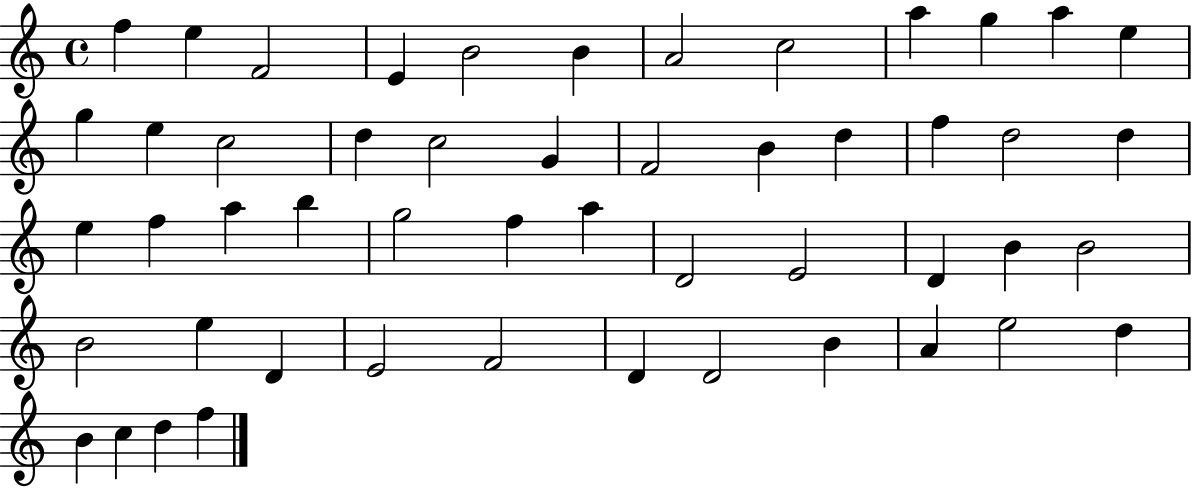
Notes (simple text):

F5/q E5/q F4/h E4/q B4/h B4/q A4/h C5/h A5/q G5/q A5/q E5/q G5/q E5/q C5/h D5/q C5/h G4/q F4/h B4/q D5/q F5/q D5/h D5/q E5/q F5/q A5/q B5/q G5/h F5/q A5/q D4/h E4/h D4/q B4/q B4/h B4/h E5/q D4/q E4/h F4/h D4/q D4/h B4/q A4/q E5/h D5/q B4/q C5/q D5/q F5/q